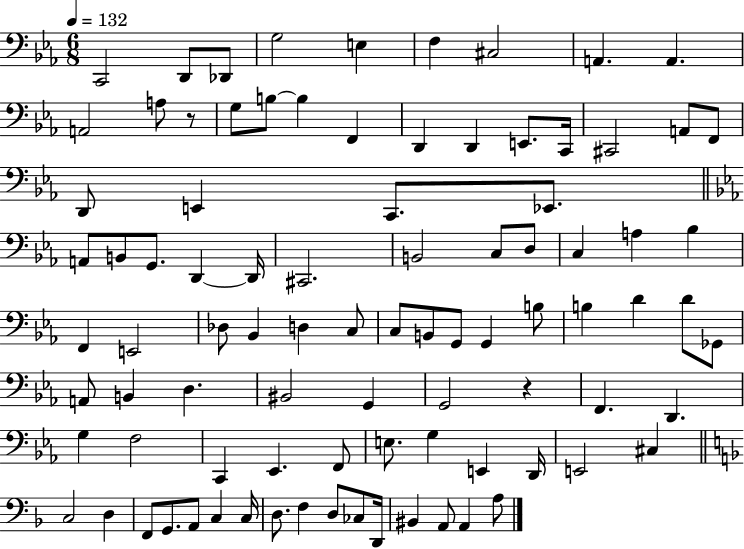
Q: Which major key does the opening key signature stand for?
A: Eb major